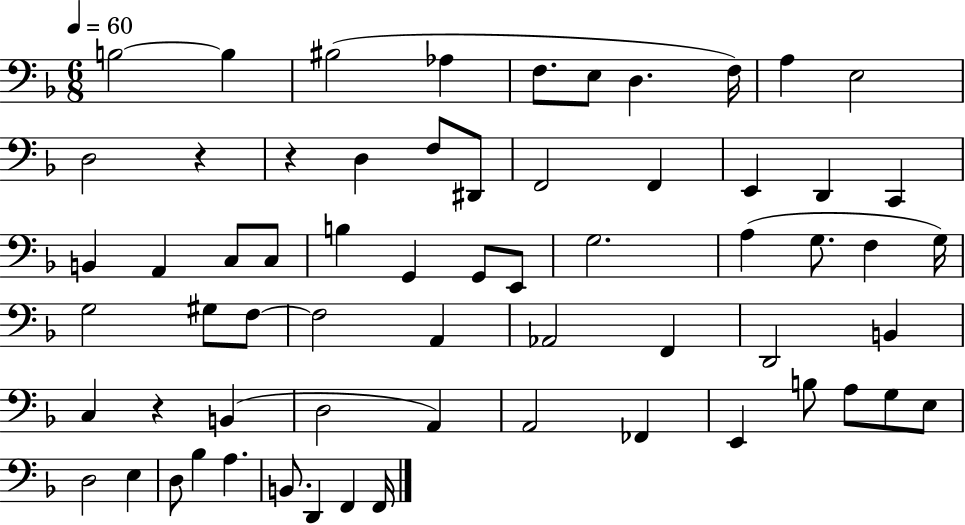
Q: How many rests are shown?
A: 3